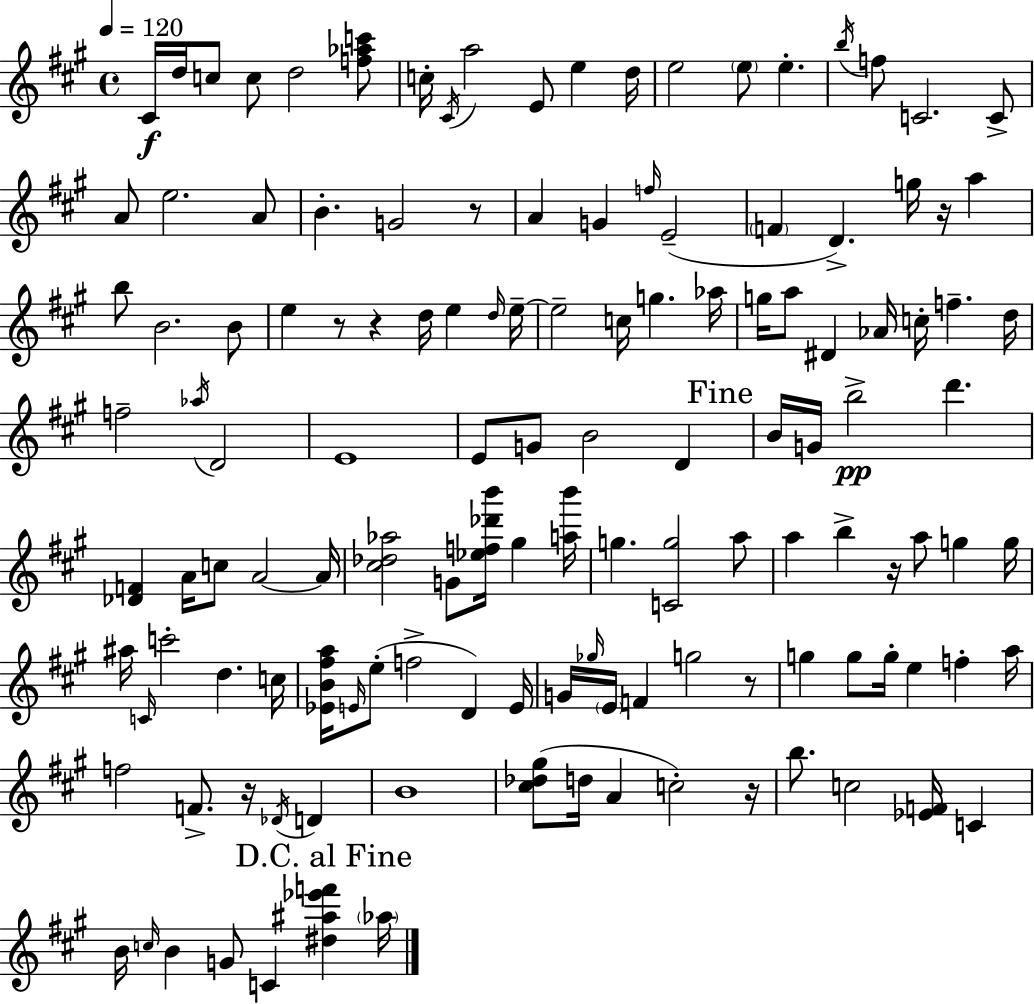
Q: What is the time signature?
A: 4/4